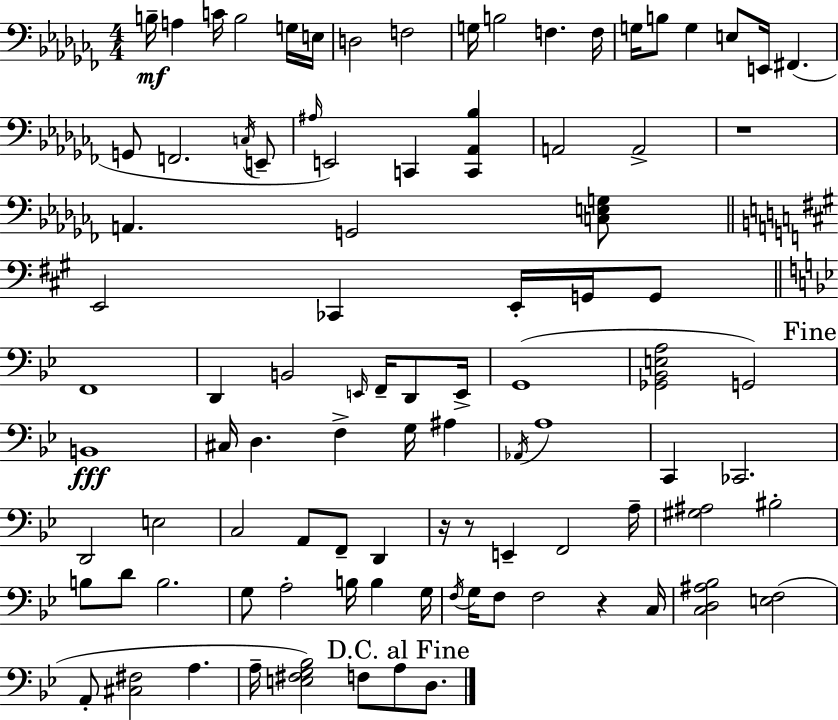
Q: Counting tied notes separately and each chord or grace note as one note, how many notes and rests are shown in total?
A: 94